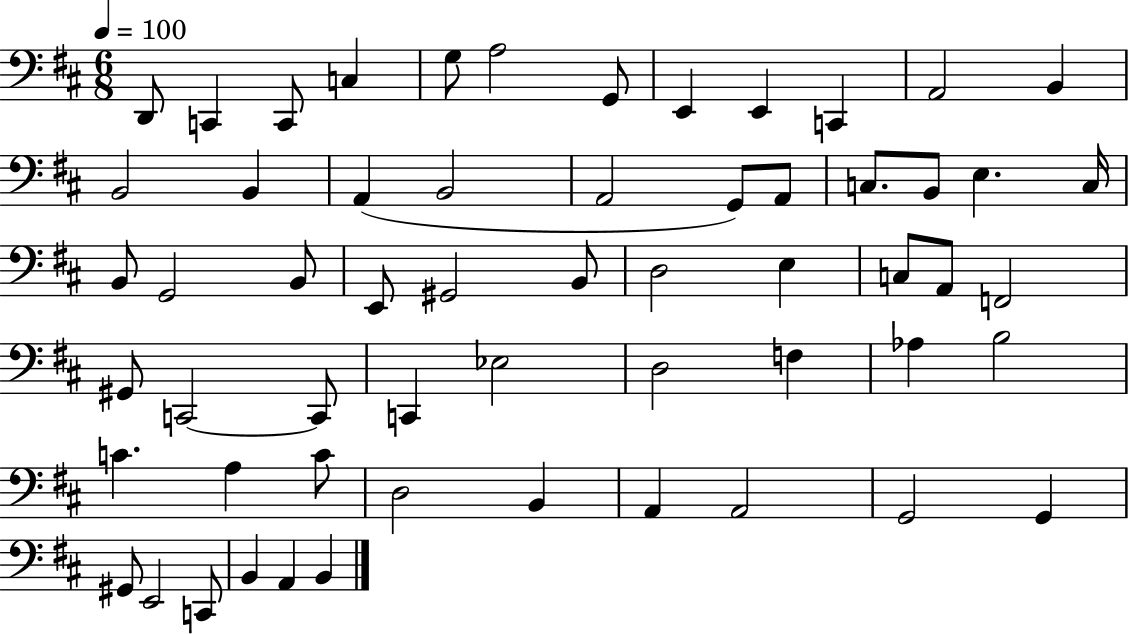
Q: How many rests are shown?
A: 0